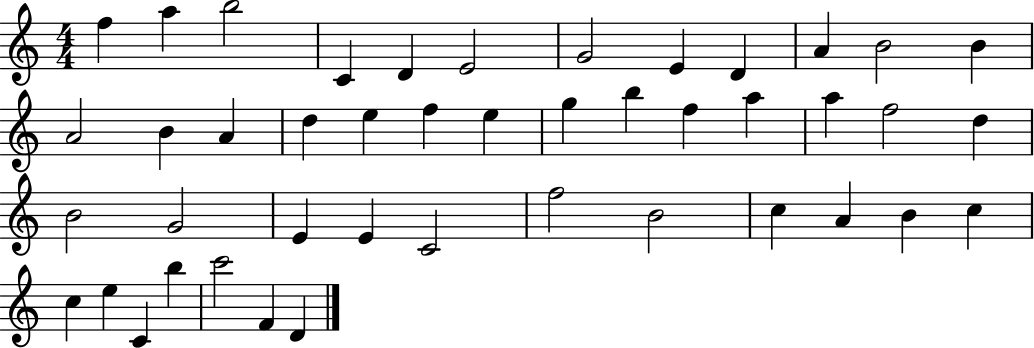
F5/q A5/q B5/h C4/q D4/q E4/h G4/h E4/q D4/q A4/q B4/h B4/q A4/h B4/q A4/q D5/q E5/q F5/q E5/q G5/q B5/q F5/q A5/q A5/q F5/h D5/q B4/h G4/h E4/q E4/q C4/h F5/h B4/h C5/q A4/q B4/q C5/q C5/q E5/q C4/q B5/q C6/h F4/q D4/q